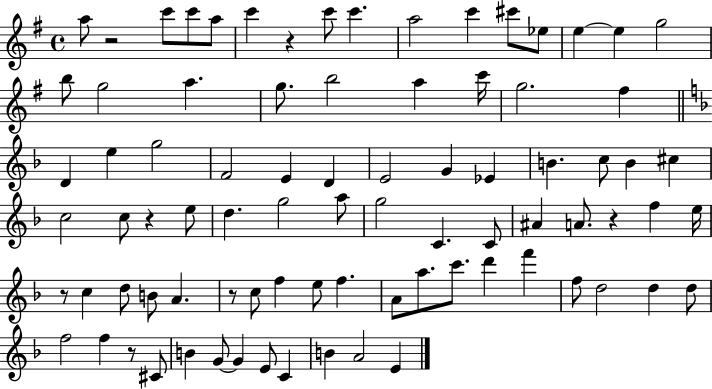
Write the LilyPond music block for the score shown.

{
  \clef treble
  \time 4/4
  \defaultTimeSignature
  \key g \major
  a''8 r2 c'''8 c'''8 a''8 | c'''4 r4 c'''8 c'''4. | a''2 c'''4 cis'''8 ees''8 | e''4~ e''4 g''2 | \break b''8 g''2 a''4. | g''8. b''2 a''4 c'''16 | g''2. fis''4 | \bar "||" \break \key d \minor d'4 e''4 g''2 | f'2 e'4 d'4 | e'2 g'4 ees'4 | b'4. c''8 b'4 cis''4 | \break c''2 c''8 r4 e''8 | d''4. g''2 a''8 | g''2 c'4. c'8 | ais'4 a'8. r4 f''4 e''16 | \break r8 c''4 d''8 b'8 a'4. | r8 c''8 f''4 e''8 f''4. | a'8 a''8. c'''8. d'''4 f'''4 | f''8 d''2 d''4 d''8 | \break f''2 f''4 r8 cis'8 | b'4 g'8~ g'4 e'8 c'4 | b'4 a'2 e'4 | \bar "|."
}